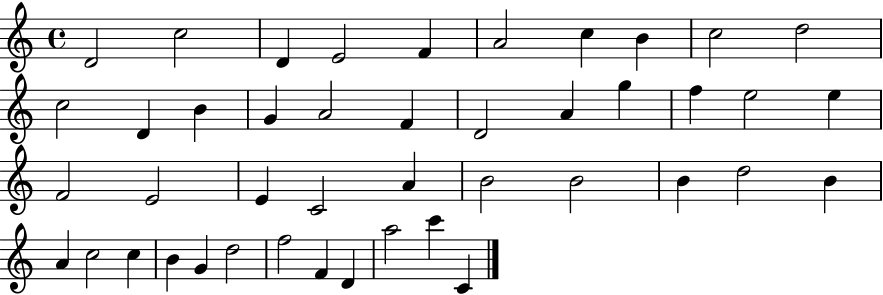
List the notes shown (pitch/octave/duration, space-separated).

D4/h C5/h D4/q E4/h F4/q A4/h C5/q B4/q C5/h D5/h C5/h D4/q B4/q G4/q A4/h F4/q D4/h A4/q G5/q F5/q E5/h E5/q F4/h E4/h E4/q C4/h A4/q B4/h B4/h B4/q D5/h B4/q A4/q C5/h C5/q B4/q G4/q D5/h F5/h F4/q D4/q A5/h C6/q C4/q